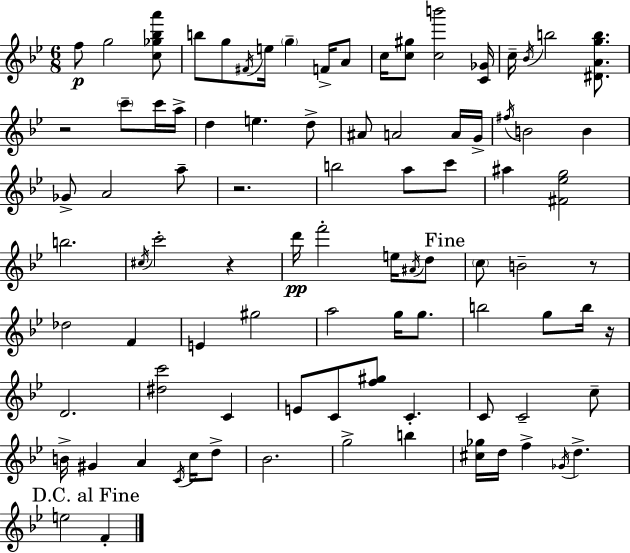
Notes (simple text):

F5/e G5/h [C5,Gb5,Bb5,A6]/e B5/e G5/e {F#4/s} E5/s G5/q F4/s A4/e C5/s [C5,G#5]/e [C5,B6]/h [C4,Gb4]/s C5/s {Bb4/s} B5/h [D#4,A4,G5,B5]/e. R/h C6/e C6/s A5/s D5/q E5/q. D5/e A#4/e A4/h A4/s G4/s {F#5/s} B4/h B4/q Gb4/e A4/h A5/e R/h. B5/h A5/e C6/e A#5/q [F#4,Eb5,G5]/h B5/h. {C#5/s} C6/h R/q D6/s F6/h E5/s {A#4/s} D5/e C5/e B4/h R/e Db5/h F4/q E4/q G#5/h A5/h G5/s G5/e. B5/h G5/e B5/s R/s D4/h. [D#5,C6]/h C4/q E4/e C4/e [F5,G#5]/e C4/q. C4/e C4/h C5/e B4/s G#4/q A4/q {C4/s} C5/s D5/e Bb4/h. G5/h B5/q [C#5,Gb5]/s D5/s F5/q {Gb4/s} D5/q. E5/h F4/q